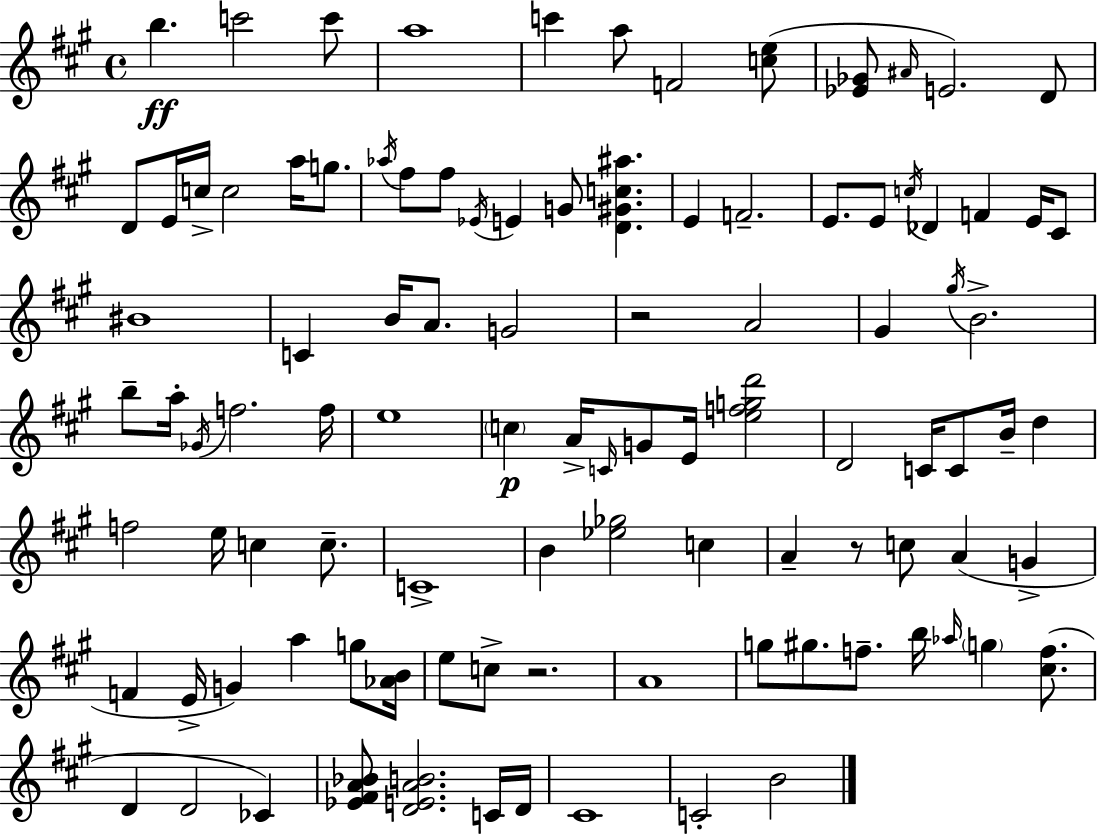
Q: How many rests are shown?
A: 3